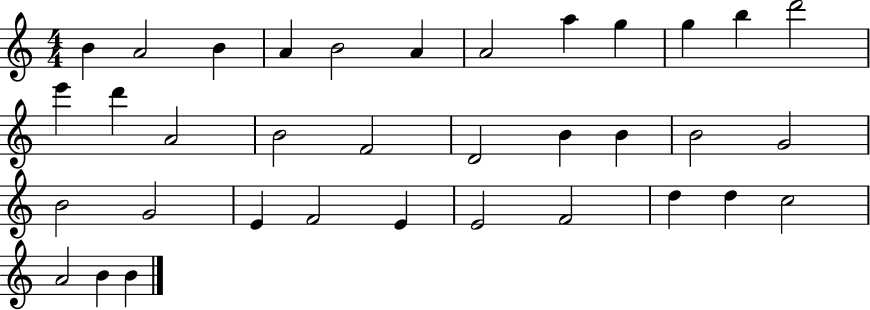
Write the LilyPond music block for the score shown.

{
  \clef treble
  \numericTimeSignature
  \time 4/4
  \key c \major
  b'4 a'2 b'4 | a'4 b'2 a'4 | a'2 a''4 g''4 | g''4 b''4 d'''2 | \break e'''4 d'''4 a'2 | b'2 f'2 | d'2 b'4 b'4 | b'2 g'2 | \break b'2 g'2 | e'4 f'2 e'4 | e'2 f'2 | d''4 d''4 c''2 | \break a'2 b'4 b'4 | \bar "|."
}